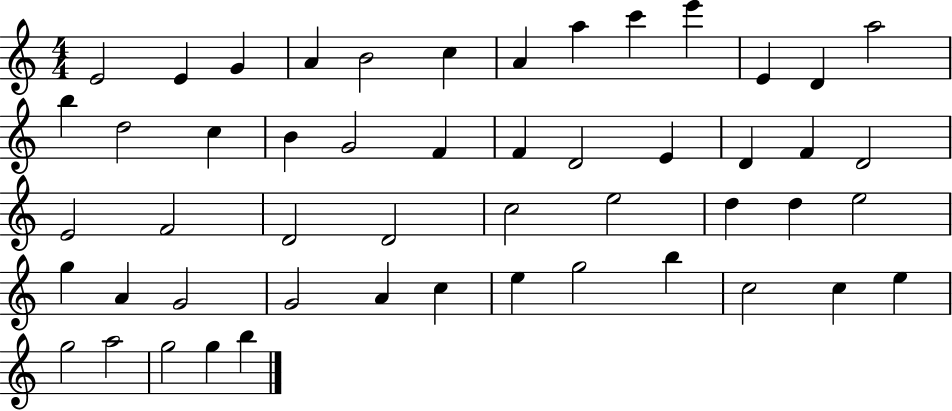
E4/h E4/q G4/q A4/q B4/h C5/q A4/q A5/q C6/q E6/q E4/q D4/q A5/h B5/q D5/h C5/q B4/q G4/h F4/q F4/q D4/h E4/q D4/q F4/q D4/h E4/h F4/h D4/h D4/h C5/h E5/h D5/q D5/q E5/h G5/q A4/q G4/h G4/h A4/q C5/q E5/q G5/h B5/q C5/h C5/q E5/q G5/h A5/h G5/h G5/q B5/q